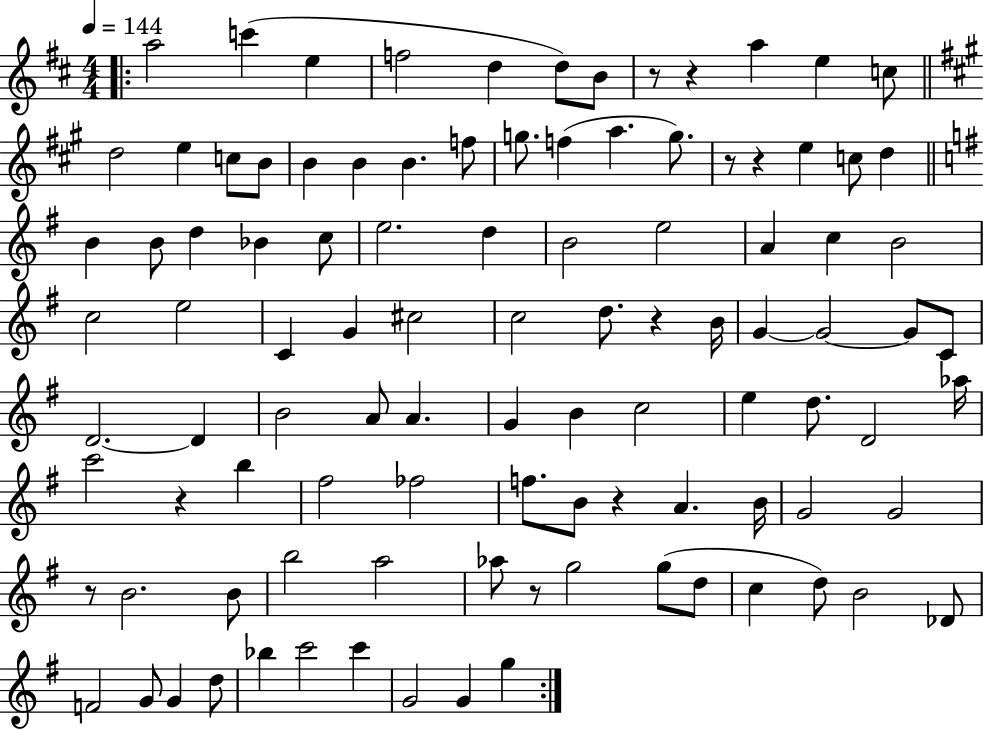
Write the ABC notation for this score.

X:1
T:
M:4/4
L:1/8
Q:1/4=144
K:D
|: a4 (=c'2 e2 | =f4 d2 d) B | z z2 a2 e2 =c ||
K:A
d4 e2 =c B | B2 B2 B3 =f | =g3/2 (=f2 a3 =g3/2) | z z2 e2 =c d2 ||
K:Em
B2 B d2 _B2 c | e6 d2 | B4 e4 | A2 c2 B4 |
c4 e4 | C2 G2 ^c4 | c4 d3/2 z2 B/2 | G2- G4- G C |
D6- D2 | B4 A A3 | G2 B2 c4 | e2 d3/2 D4 _a/2 |
c'4 z2 b2 | f4 _f4 | =f3/2 B z2 A3 B/2 | G4 G4 |
z B6 B | b4 a4 | _a z g4 (g d | c2 d) B4 _D |
=F4 G G2 d | _b2 c'4 c'2 | G4 G2 g2 :|